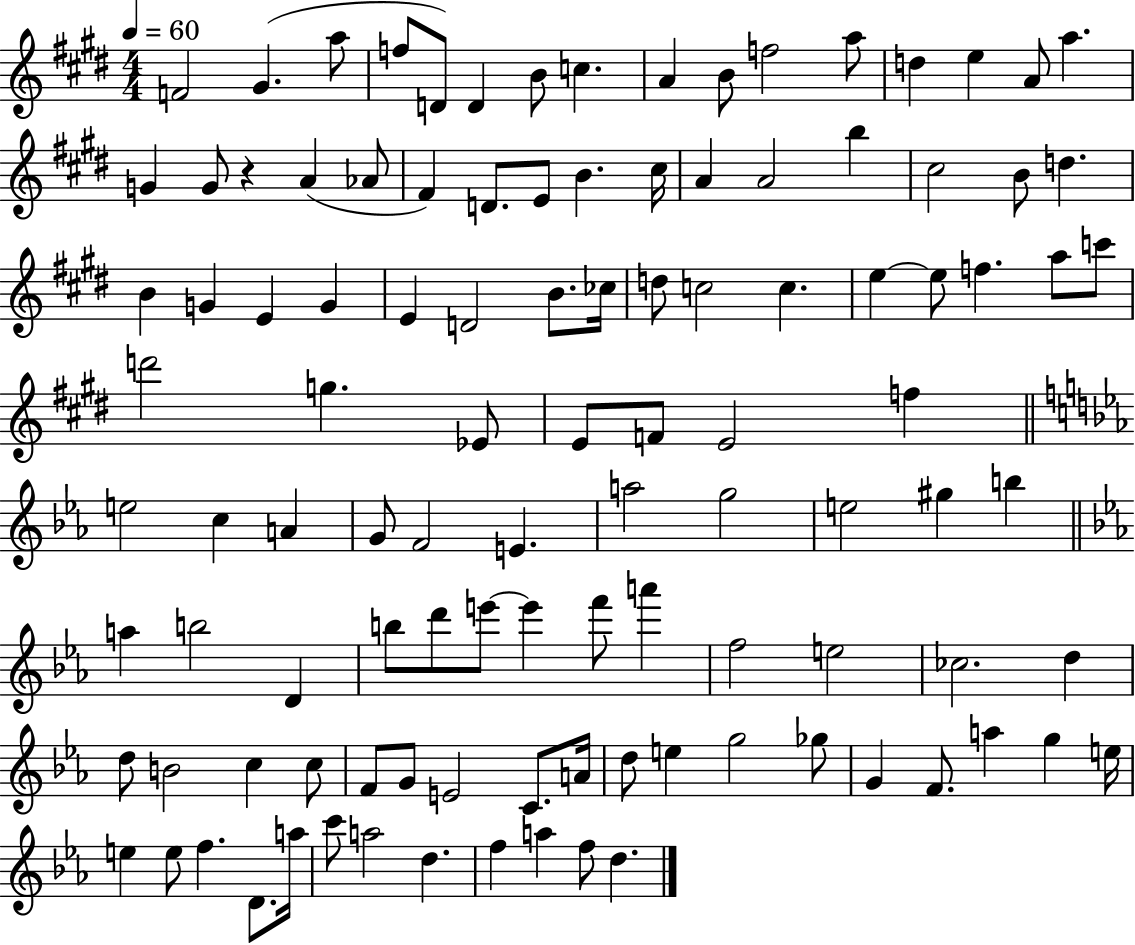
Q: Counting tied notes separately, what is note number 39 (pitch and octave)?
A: Cb5